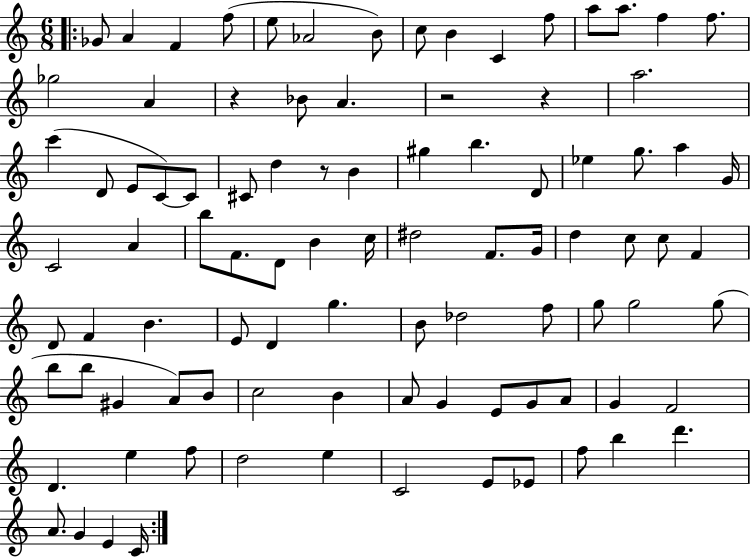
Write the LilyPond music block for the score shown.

{
  \clef treble
  \numericTimeSignature
  \time 6/8
  \key c \major
  \repeat volta 2 { \bar ".|:" ges'8 a'4 f'4 f''8( | e''8 aes'2 b'8) | c''8 b'4 c'4 f''8 | a''8 a''8. f''4 f''8. | \break ges''2 a'4 | r4 bes'8 a'4. | r2 r4 | a''2. | \break c'''4( d'8 e'8 c'8~) c'8 | cis'8 d''4 r8 b'4 | gis''4 b''4. d'8 | ees''4 g''8. a''4 g'16 | \break c'2 a'4 | b''8 f'8. d'8 b'4 c''16 | dis''2 f'8. g'16 | d''4 c''8 c''8 f'4 | \break d'8 f'4 b'4. | e'8 d'4 g''4. | b'8 des''2 f''8 | g''8 g''2 g''8( | \break b''8 b''8 gis'4 a'8) b'8 | c''2 b'4 | a'8 g'4 e'8 g'8 a'8 | g'4 f'2 | \break d'4. e''4 f''8 | d''2 e''4 | c'2 e'8 ees'8 | f''8 b''4 d'''4. | \break a'8. g'4 e'4 c'16 | }
}